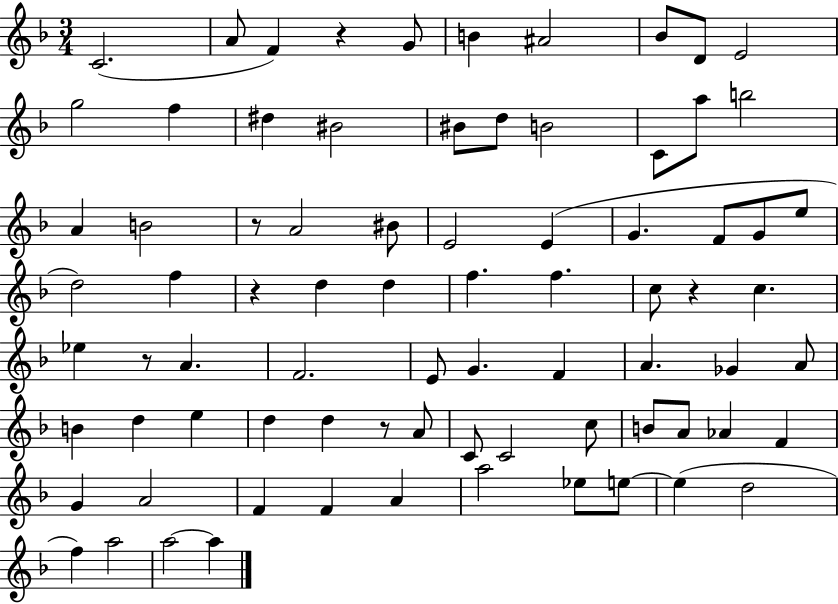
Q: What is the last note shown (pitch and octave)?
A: A5